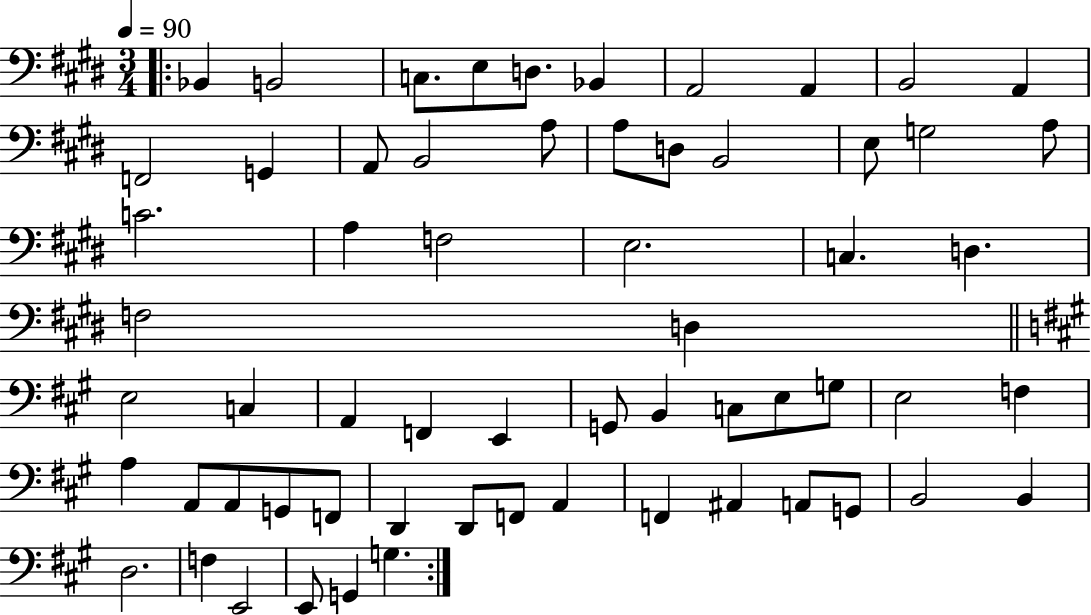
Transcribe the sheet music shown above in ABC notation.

X:1
T:
M:3/4
L:1/8
Q:1/4=90
K:E clef=bass
|: _B,,2 =B,,4 | =C,3/2 E, =D,3/2 _B,,2 | A,,4 A,,2 | B,,4 A,,2 |
=F,,4 =G,,2 | A,, B,,4 A, | A, =D, B,,4 | E, =G,4 A, |
=C6 | A,2 =F,4 | E,6 | =C,3 =D,3 |
=F,4 =D,2 ||
K:A clef=bass
E,4 =C,2 | A,,2 =F,,2 E,,2 | =G,, B,,2 =C, E, =G, | E,4 =F,2 |
A,2 A,, A,, =G,, =F,, | D,,2 D,, =F,, A,,2 | =F,,2 ^A,,2 =A,, =G,, | B,,4 B,,2 |
D,6 | =F,2 E,,4 | E,, =G,,2 =G,3 :|